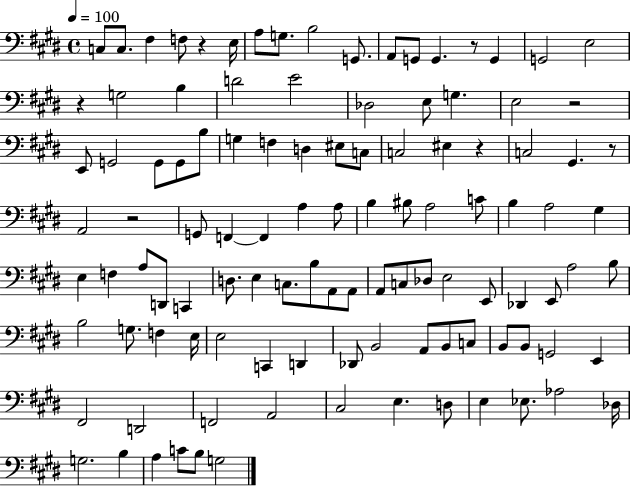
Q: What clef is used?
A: bass